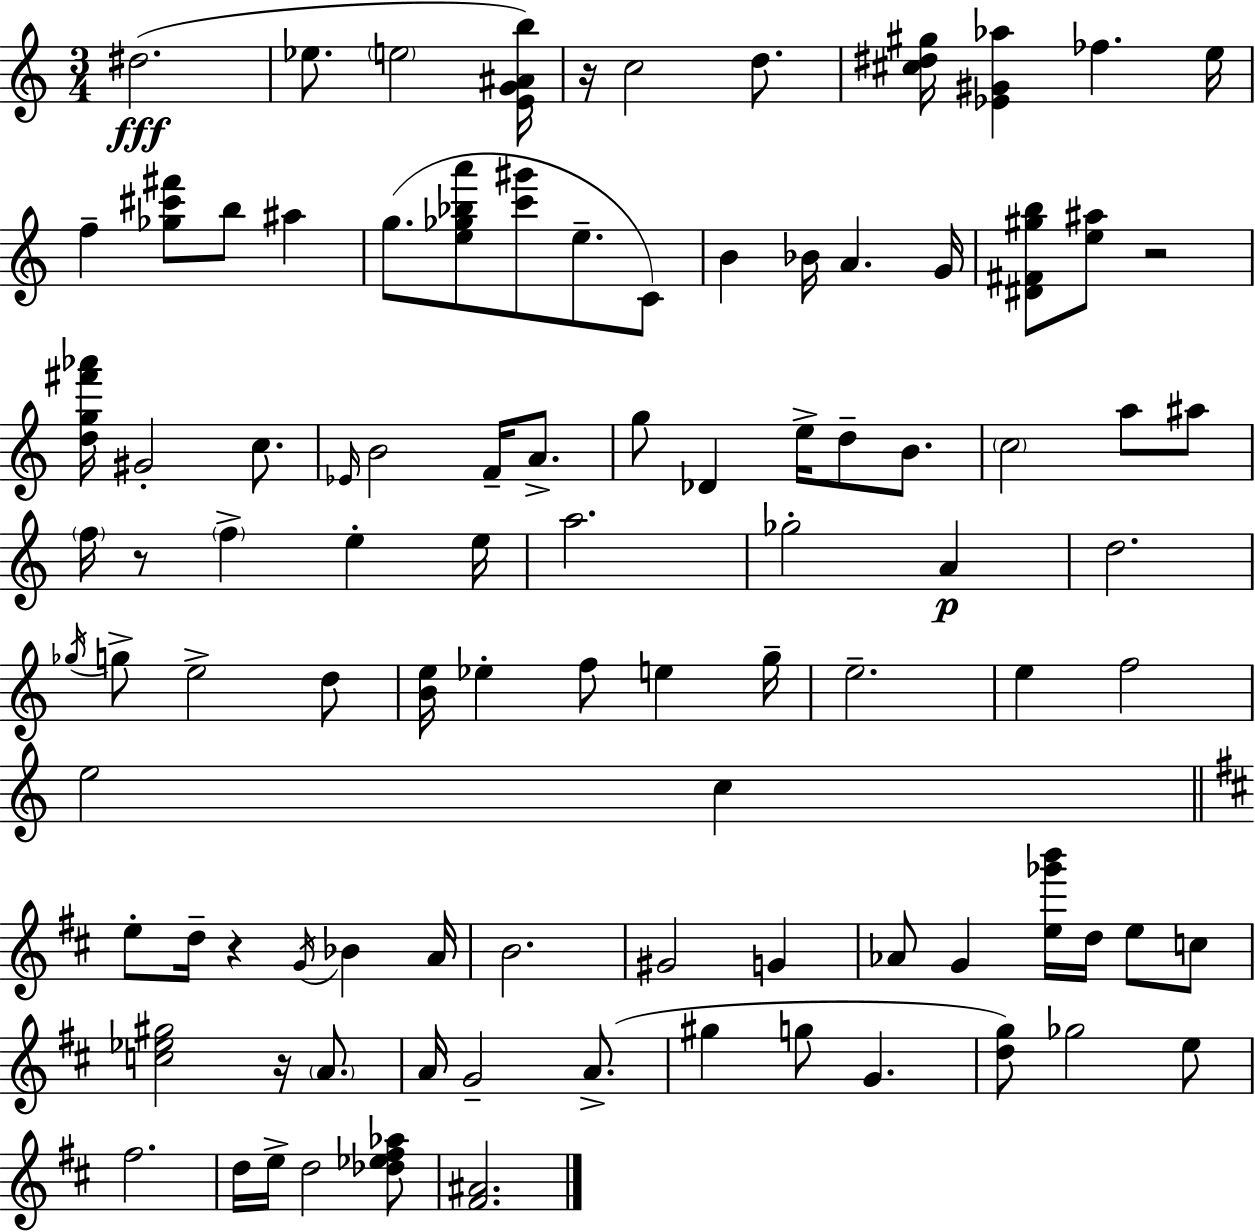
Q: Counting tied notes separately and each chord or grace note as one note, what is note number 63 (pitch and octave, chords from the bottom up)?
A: E5